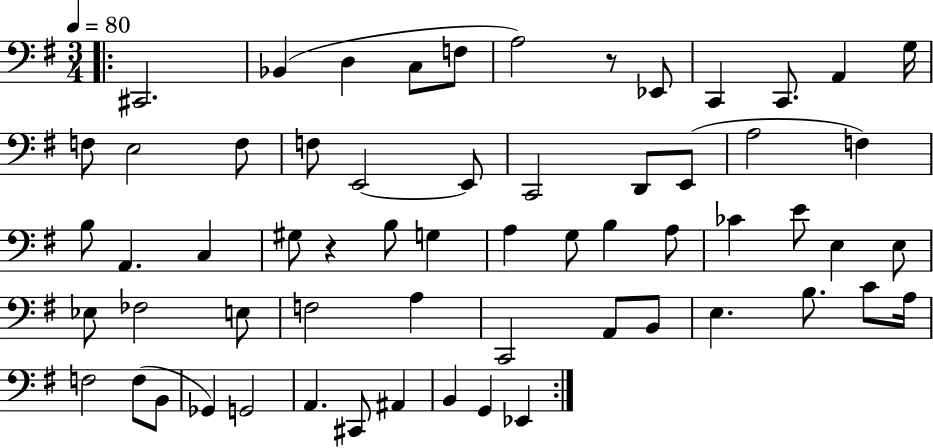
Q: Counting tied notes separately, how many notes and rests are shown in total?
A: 61